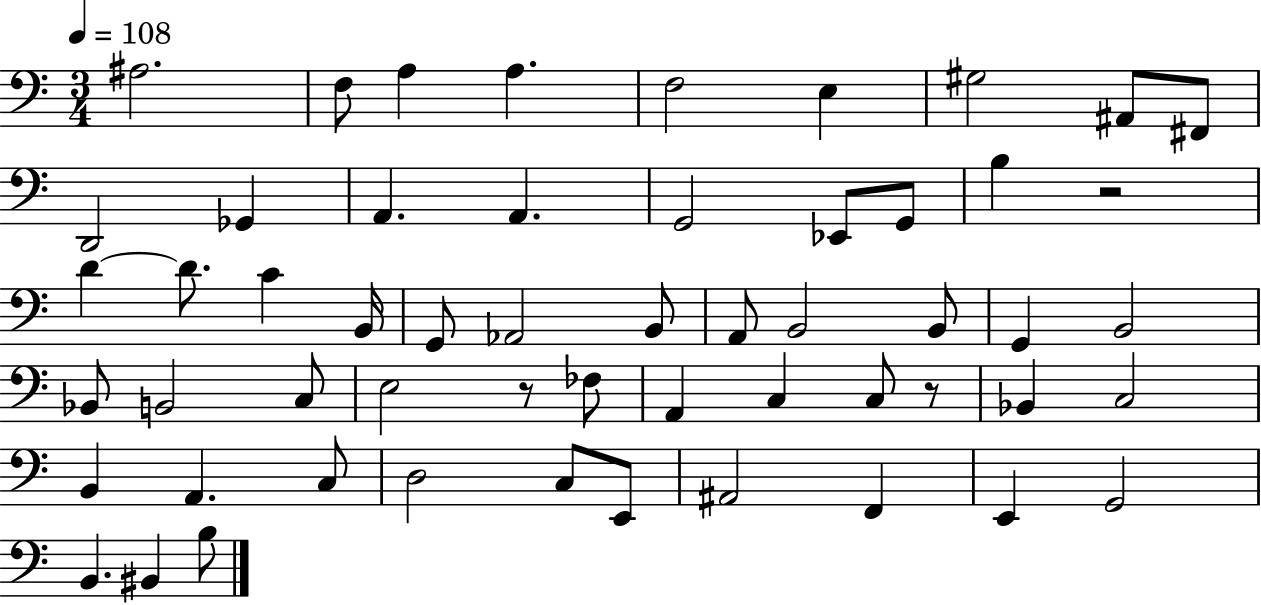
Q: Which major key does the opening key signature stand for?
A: C major